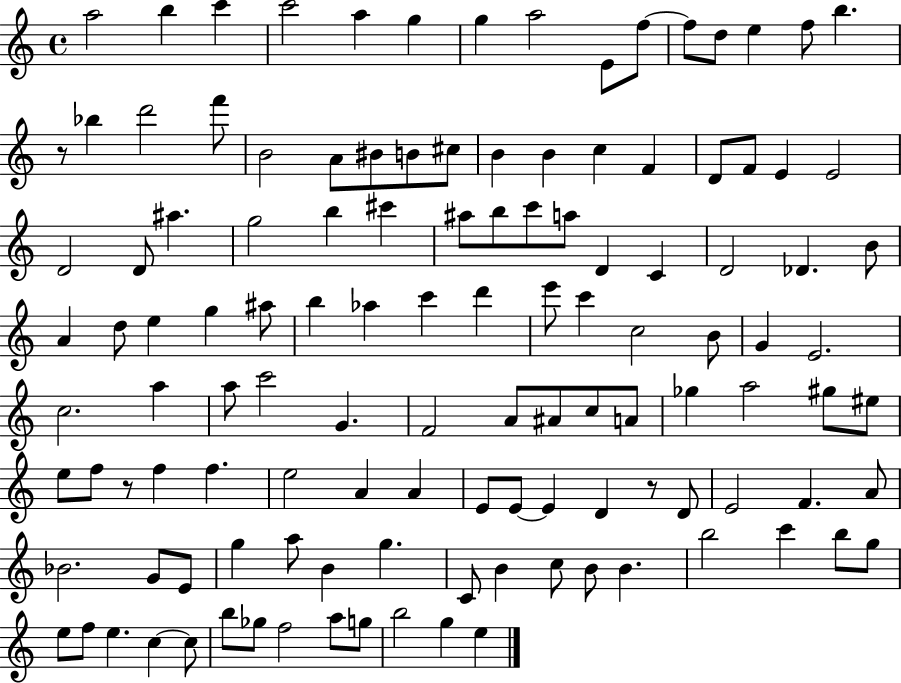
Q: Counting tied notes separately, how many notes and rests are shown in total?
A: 122